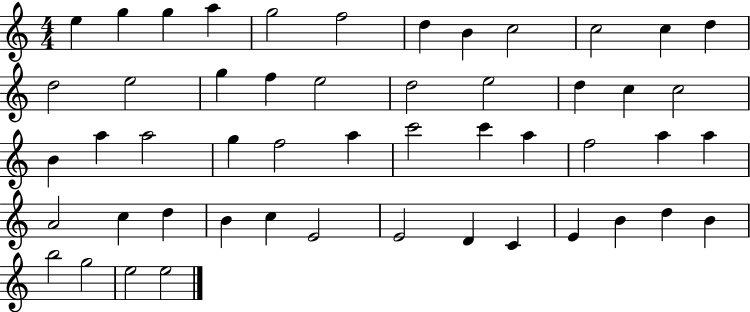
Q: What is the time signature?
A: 4/4